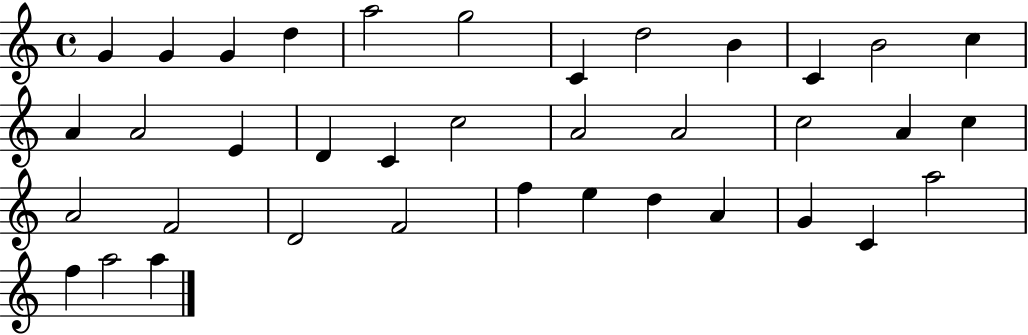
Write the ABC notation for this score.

X:1
T:
M:C
L:1/8
K:C
G2 G2 G2 d2 | a4 g4 | C2 d4 B2 | C2 B4 c2 |
A2 A4 E2 | D2 C2 c4 | A4 A4 | c4 A2 c2 |
A4 F4 | D4 F4 | f2 e2 d2 A2 | G2 C2 a4 |
f2 a4 a2 |]